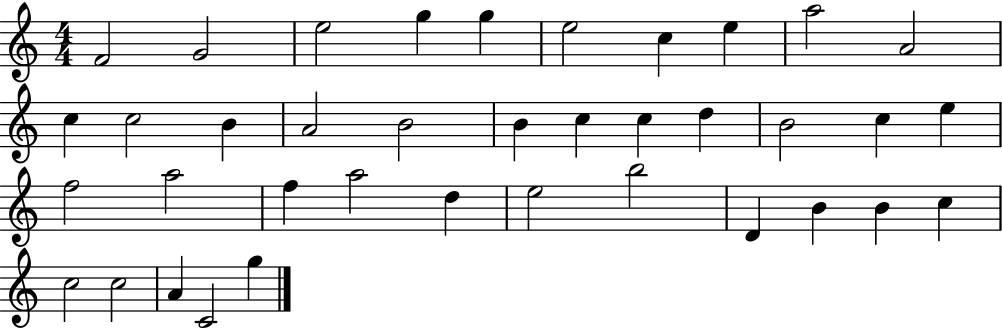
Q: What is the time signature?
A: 4/4